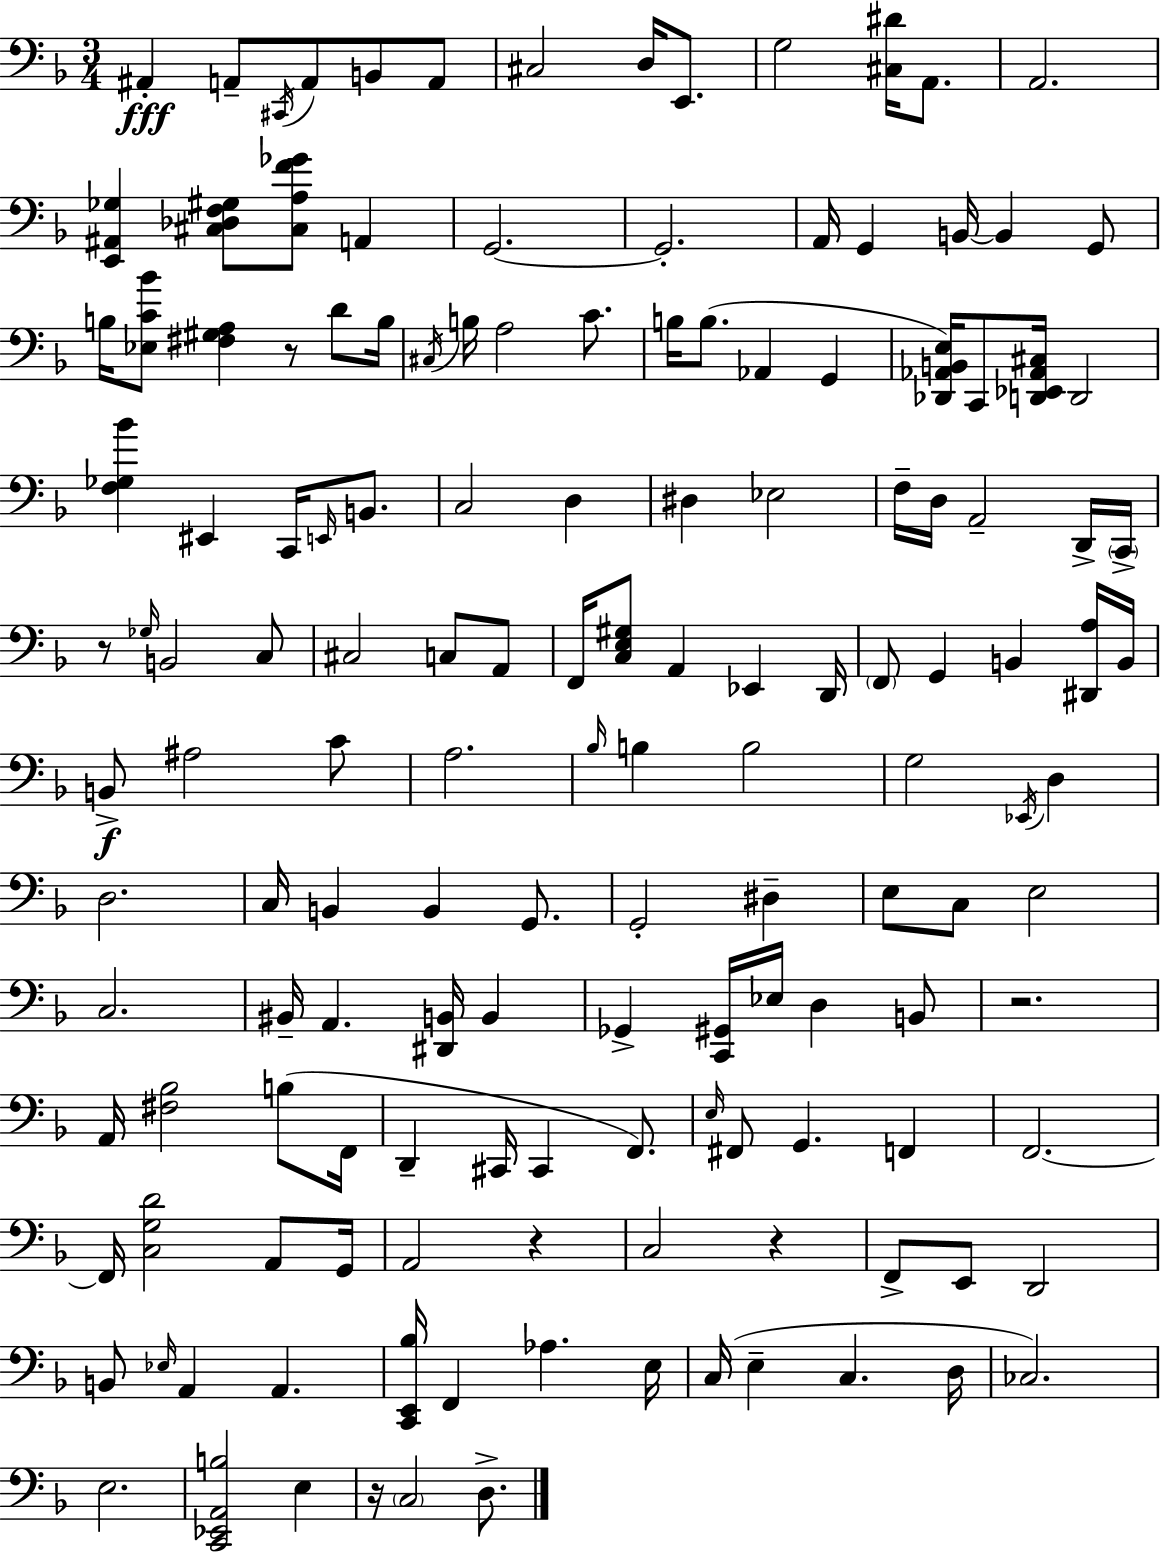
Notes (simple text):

A#2/q A2/e {C#2/s} A2/e B2/e A2/e C#3/h D3/s E2/e. G3/h [C#3,D#4]/s A2/e. A2/h. [E2,A#2,Gb3]/q [C#3,Db3,F3,G#3]/e [C#3,A3,F4,Gb4]/e A2/q G2/h. G2/h. A2/s G2/q B2/s B2/q G2/e B3/s [Eb3,C4,Bb4]/e [F#3,G#3,A3]/q R/e D4/e B3/s {C#3/s} B3/s A3/h C4/e. B3/s B3/e. Ab2/q G2/q [Db2,Ab2,B2,E3]/s C2/e [D2,Eb2,Ab2,C#3]/s D2/h [F3,Gb3,Bb4]/q E#2/q C2/s {E2/s} B2/e. C3/h D3/q D#3/q Eb3/h F3/s D3/s A2/h D2/s C2/s R/e {Gb3/s} B2/h C3/e C#3/h C3/e A2/e F2/s [C3,E3,G#3]/e A2/q Eb2/q D2/s F2/e G2/q B2/q [D#2,A3]/s B2/s B2/e A#3/h C4/e A3/h. {Bb3/s} B3/q B3/h G3/h {Eb2/s} D3/q D3/h. C3/s B2/q B2/q G2/e. G2/h D#3/q E3/e C3/e E3/h C3/h. B#2/s A2/q. [D#2,B2]/s B2/q Gb2/q [C2,G#2]/s Eb3/s D3/q B2/e R/h. A2/s [F#3,Bb3]/h B3/e F2/s D2/q C#2/s C#2/q F2/e. {E3/s} F#2/e G2/q. F2/q F2/h. F2/s [C3,G3,D4]/h A2/e G2/s A2/h R/q C3/h R/q F2/e E2/e D2/h B2/e {Eb3/s} A2/q A2/q. [C2,E2,Bb3]/s F2/q Ab3/q. E3/s C3/s E3/q C3/q. D3/s Cb3/h. E3/h. [C2,Eb2,A2,B3]/h E3/q R/s C3/h D3/e.